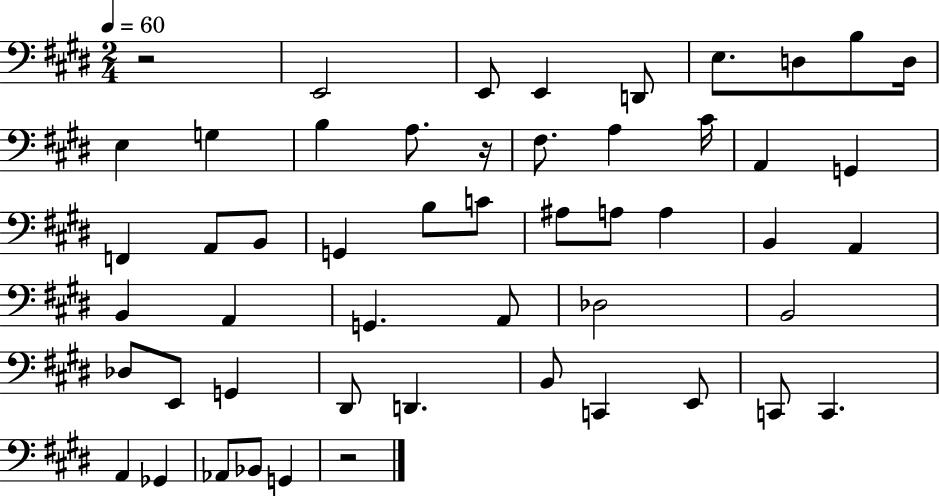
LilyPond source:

{
  \clef bass
  \numericTimeSignature
  \time 2/4
  \key e \major
  \tempo 4 = 60
  r2 | e,2 | e,8 e,4 d,8 | e8. d8 b8 d16 | \break e4 g4 | b4 a8. r16 | fis8. a4 cis'16 | a,4 g,4 | \break f,4 a,8 b,8 | g,4 b8 c'8 | ais8 a8 a4 | b,4 a,4 | \break b,4 a,4 | g,4. a,8 | des2 | b,2 | \break des8 e,8 g,4 | dis,8 d,4. | b,8 c,4 e,8 | c,8 c,4. | \break a,4 ges,4 | aes,8 bes,8 g,4 | r2 | \bar "|."
}